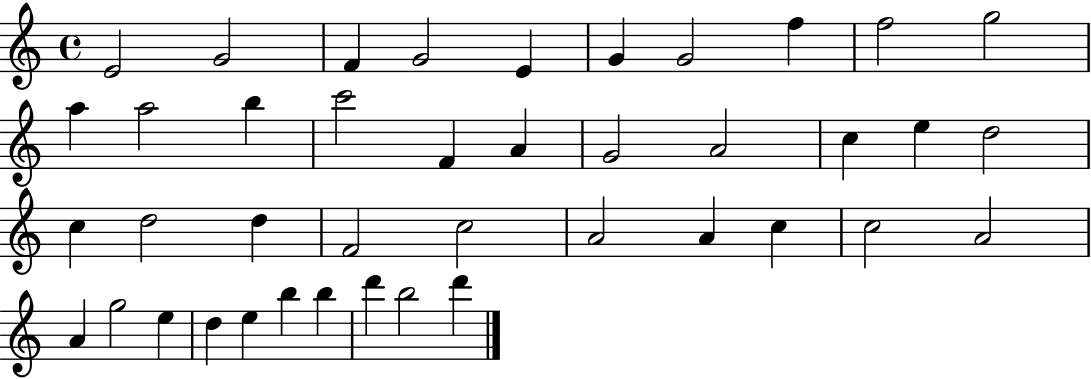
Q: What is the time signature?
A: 4/4